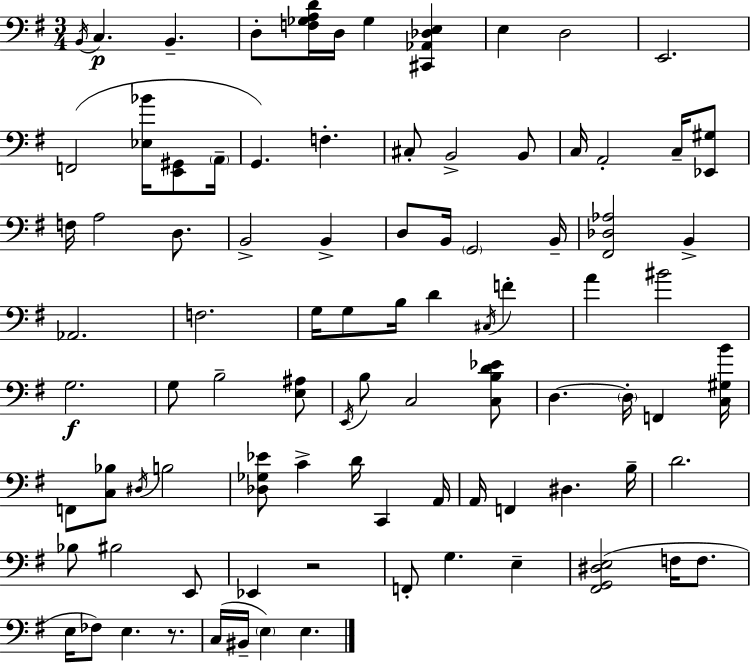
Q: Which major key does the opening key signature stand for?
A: G major